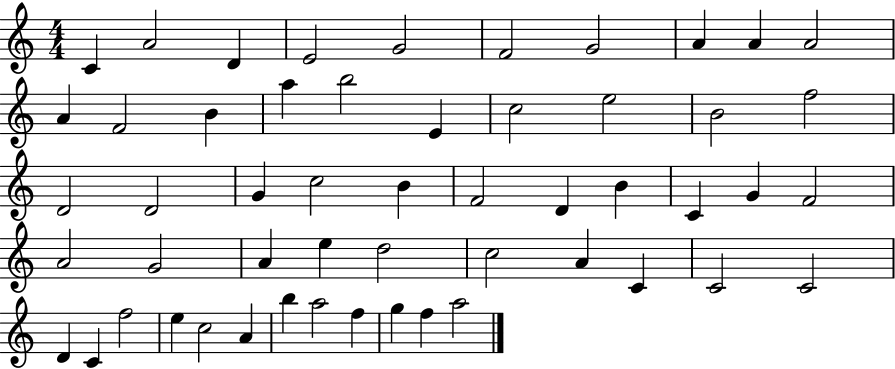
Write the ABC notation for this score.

X:1
T:
M:4/4
L:1/8
K:C
C2 A4 D2 | E4 G4 | F4 G4 | A2 A2 A4 |
A2 F4 B2 | a2 b4 E2 | c4 e4 | B4 f4 |
D4 D4 | G2 c4 B2 | F4 D2 B2 | C2 G2 F4 |
A4 G4 | A2 e2 d4 | c4 A2 C2 | C4 C4 |
D2 C2 f4 | e2 c4 A2 | b2 a4 f2 | g2 f2 a4 |]